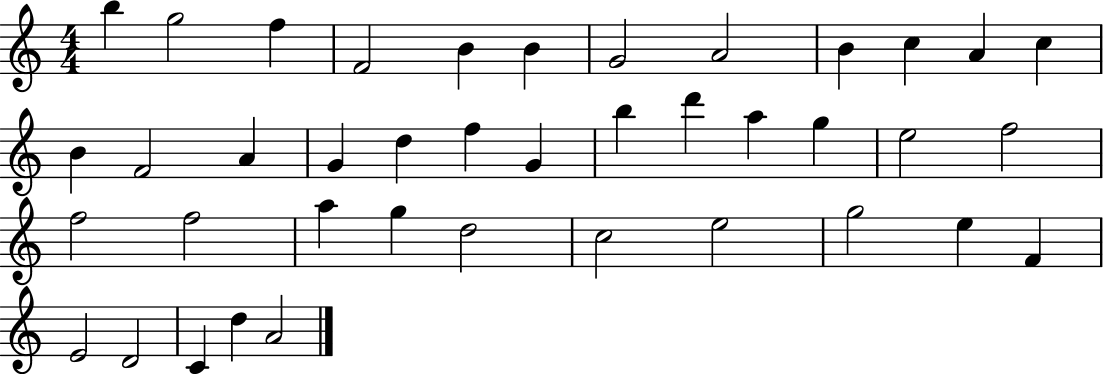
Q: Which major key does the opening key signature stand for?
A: C major